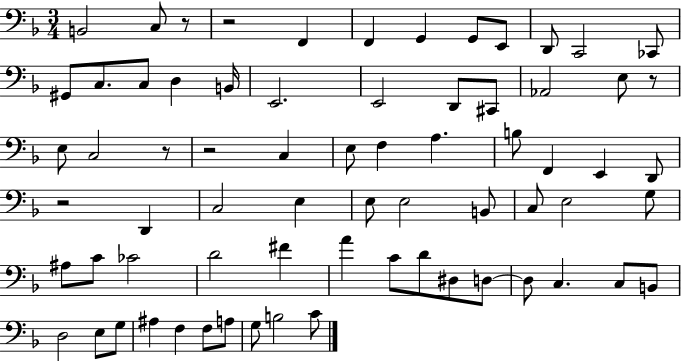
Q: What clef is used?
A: bass